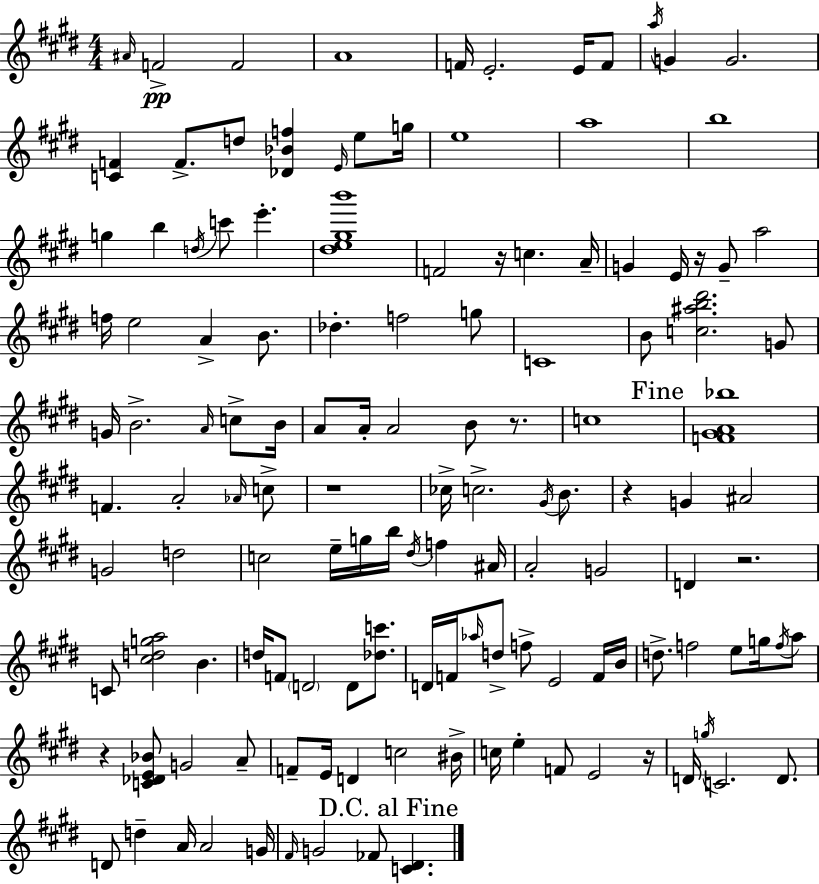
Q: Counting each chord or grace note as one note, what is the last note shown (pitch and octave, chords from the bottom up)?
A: [C4,D#4]